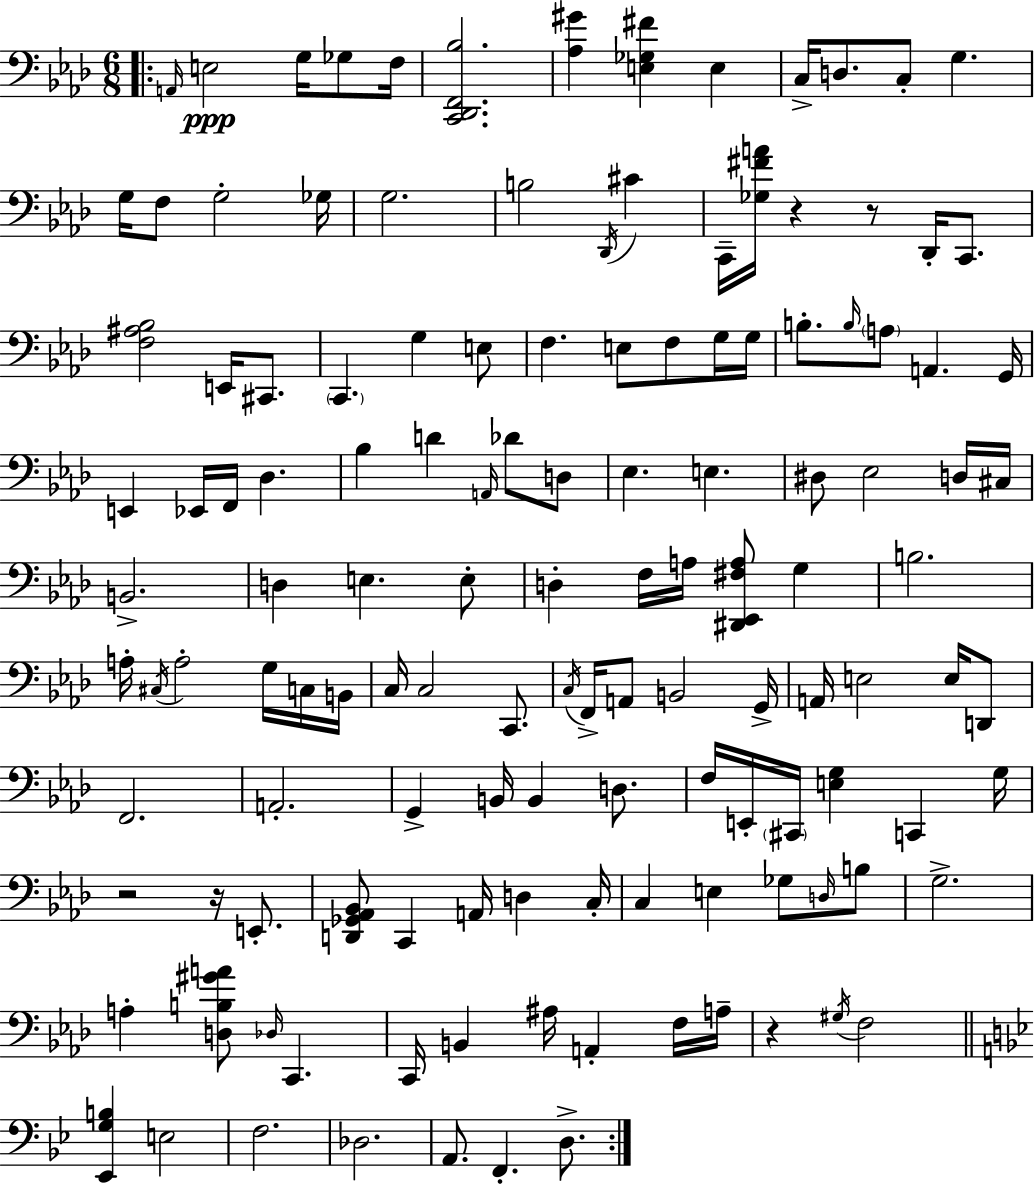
{A2/s} E3/h G3/s Gb3/e F3/s [C2,Db2,F2,Bb3]/h. [Ab3,G#4]/q [E3,Gb3,F#4]/q E3/q C3/s D3/e. C3/e G3/q. G3/s F3/e G3/h Gb3/s G3/h. B3/h {Db2/s} C#4/q C2/s [Gb3,F#4,A4]/s R/q R/e Db2/s C2/e. [F3,A#3,Bb3]/h E2/s C#2/e. C2/q. G3/q E3/e F3/q. E3/e F3/e G3/s G3/s B3/e. {B3/s} A3/e A2/q. G2/s E2/q Eb2/s F2/s Db3/q. Bb3/q D4/q {A2/s} Db4/e D3/e Eb3/q. E3/q. D#3/e Eb3/h D3/s C#3/s B2/h. D3/q E3/q. E3/e D3/q F3/s A3/s [D#2,Eb2,F#3,A3]/e G3/q B3/h. A3/s {C#3/s} A3/h G3/s C3/s B2/s C3/s C3/h C2/e. {C3/s} F2/s A2/e B2/h G2/s A2/s E3/h E3/s D2/e F2/h. A2/h. G2/q B2/s B2/q D3/e. F3/s E2/s C#2/s [E3,G3]/q C2/q G3/s R/h R/s E2/e. [D2,Gb2,Ab2,Bb2]/e C2/q A2/s D3/q C3/s C3/q E3/q Gb3/e {D3/s} B3/e G3/h. A3/q [D3,B3,G#4,A4]/e {Db3/s} C2/q. C2/s B2/q A#3/s A2/q F3/s A3/s R/q {G#3/s} F3/h [Eb2,G3,B3]/q E3/h F3/h. Db3/h. A2/e. F2/q. D3/e.